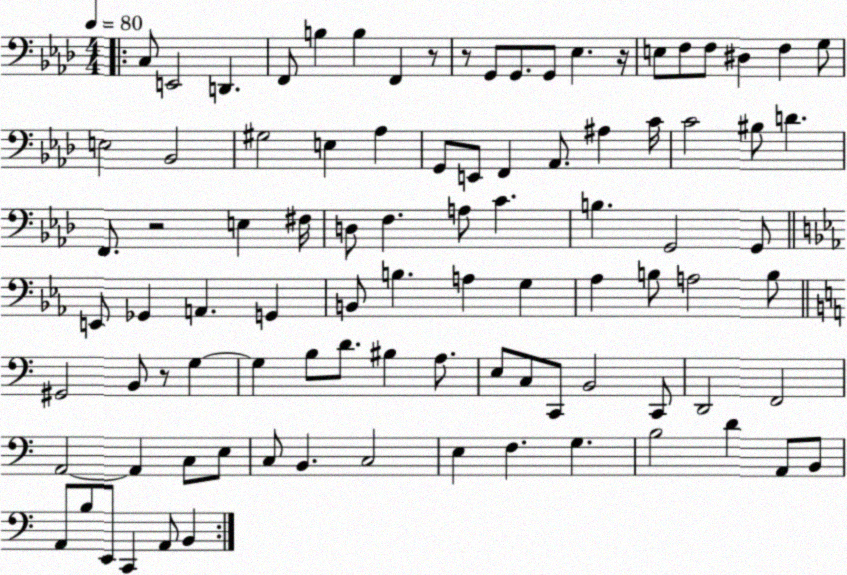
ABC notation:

X:1
T:
M:4/4
L:1/8
Q:1/4=80
K:Ab clef=bass
|: C, =E,,4 =D,,3 | F,, =B,2 =B,2 F,,2 z | z G,, G,,3/2 G,, E,3 z/2 | =E, F, F, ^D,2 F,2 G, |
=E,4 B,,4 | ^G,4 =E,2 A,2 | G,, =E,, F,,2 A,,3/2 ^A,2 C/2 | C4 ^B, =D3 |
F,,3/2 z4 =E,2 ^F,/2 | =D, F,3 =A, C3 | =B,3 G,,4 G,, ||
K:Cm clef=bass
=E,, _G,,2 =A,,3 =G,,2 | =B,, =B,3 =A,2 G,2 | A,2 =B, =A,4 =B, ||
K:C clef=bass
^G,,4 B,, z =G,2- | G,2 B, D3/2 ^B,2 A,3/2 | E, C, C,, B,,4 C,, | D,,4 F,,4 |
A,,4- A,,2 C, E, | C, B,,3 C,4 | E,2 F,3 G,3 | B,4 D2 A,, B,, |
A,, B, E,, C,,2 A,, B,,2 :|